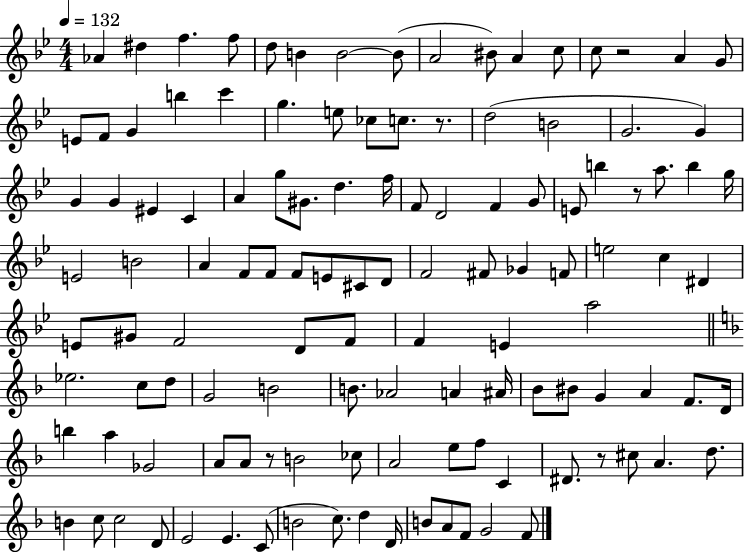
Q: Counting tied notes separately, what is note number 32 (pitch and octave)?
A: C4